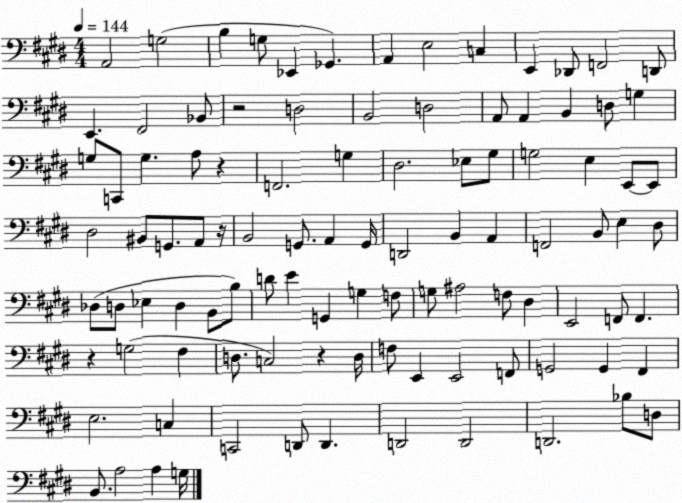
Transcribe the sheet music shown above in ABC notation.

X:1
T:
M:4/4
L:1/8
Q:1/4=144
K:E clef=bass
A,,4 (=G,4 | B,2 =G, _E,,2 _G,,3) | A,,2 E,4 =C,2 | E,,2 _D,, =F,,4 =D,, |
E,,3 F,,4 _B,, | z4 =D,4 | B,,4 =D,4 | A,, A,,2 B,,2 =D, =G,2 |
=G, =C,, =G,3 A, z2 | =F,,6 =G,2 | D,6 _E, G, | =G,4 E,2 E,,- E,, |
D,4 ^B,, =G,,3/2 A,, z/2 | B,,4 =G,,3/2 A,,2 =G,,/2 | =D,,4 B,,2 A,,2 | =F,,4 B,, E,2 D, |
(_D, =D, _E,2 =D,2 B,, B,) | =D E2 =G,,2 =G,2 =F, | =G, ^A,4 =F, D,2 | E,,4 =F,, =F,,3 |
z2 (=G,4 F,2 | =D,3/2 =C,4) z2 =D,/2 | =F, E,,2 E,,4 =F,, | =G,,4 =G,,2 F,,2 |
E,6 =C,2 | =C,,4 =D,, =D,,3 | =D,,4 =D,,4 | =D,,6 _B, =D, |
B,,3/2 A,4 A,2 =G,/2 |]